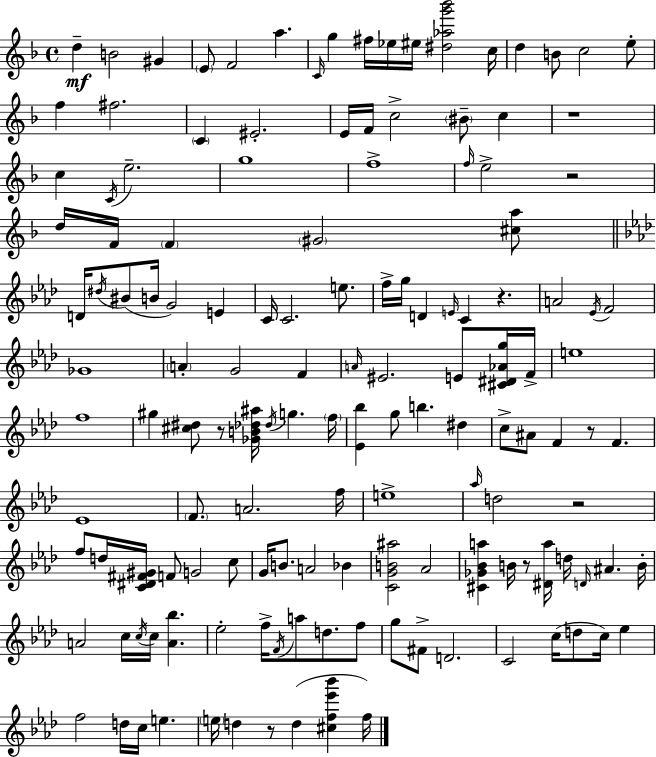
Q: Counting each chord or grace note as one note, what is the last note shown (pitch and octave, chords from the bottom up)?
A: F5